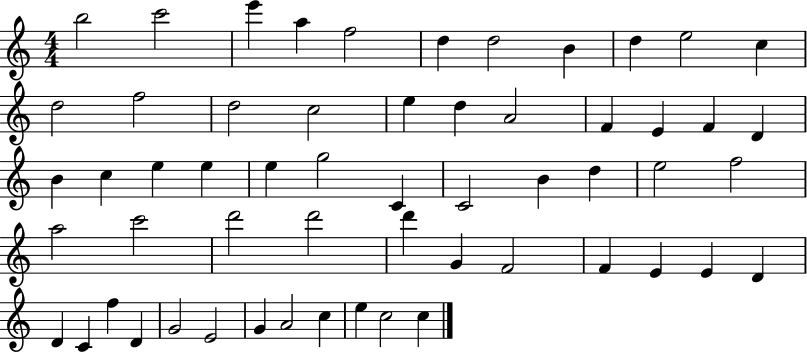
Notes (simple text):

B5/h C6/h E6/q A5/q F5/h D5/q D5/h B4/q D5/q E5/h C5/q D5/h F5/h D5/h C5/h E5/q D5/q A4/h F4/q E4/q F4/q D4/q B4/q C5/q E5/q E5/q E5/q G5/h C4/q C4/h B4/q D5/q E5/h F5/h A5/h C6/h D6/h D6/h D6/q G4/q F4/h F4/q E4/q E4/q D4/q D4/q C4/q F5/q D4/q G4/h E4/h G4/q A4/h C5/q E5/q C5/h C5/q